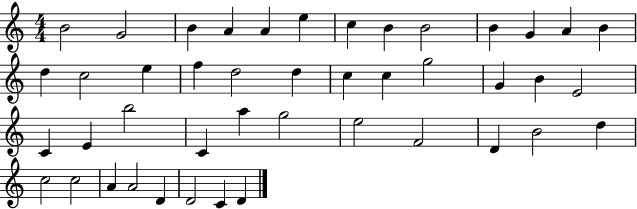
B4/h G4/h B4/q A4/q A4/q E5/q C5/q B4/q B4/h B4/q G4/q A4/q B4/q D5/q C5/h E5/q F5/q D5/h D5/q C5/q C5/q G5/h G4/q B4/q E4/h C4/q E4/q B5/h C4/q A5/q G5/h E5/h F4/h D4/q B4/h D5/q C5/h C5/h A4/q A4/h D4/q D4/h C4/q D4/q